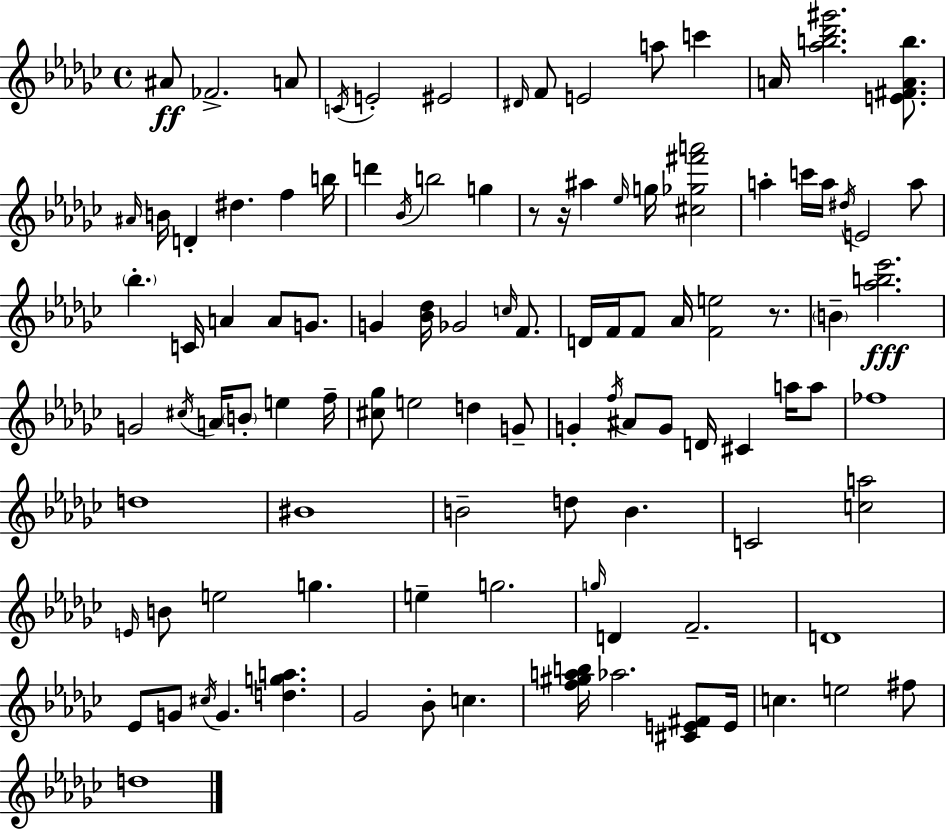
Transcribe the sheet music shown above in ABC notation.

X:1
T:
M:C
L:1/8
K:Ebm
!ff!^A !accent!_F6 =A | {/=C/2} .=E4 ^E4 | {^D/2} F =E4 =a =c'2 | =A/2 [_a=bd'^g']6 [=E^F=A=b]3/2 |
{^A/2} =B/2 .=D2 ^d3 f2 =b/2 | =d'2 {/B/2} =b4 =g2 | z z/2 ^a2 {e/2} =g/2 [^c_g^f'=a']4 | .=a2 =c'/2 =a/2 {/^d/2} =E4 =a |
.b3 =C/2 =A2 =A =G3/2 | =G2 [Bd]/2 _G4 {=c/2} F3/2 | =D/2 F/2 F A/2 [F=e]4 z3/2 | !tenuto!=B2 !fff![a=be']6 |
=G4 {/^c/2} =A/2 .=B =e2 !tenuto!f/2 | [^cg] =e4 =d2 !tenuto!=G | .=G2 {/f/2} ^A =G =D/2 ^C2 =a/2 =a | _f8 |
=d8 | ^B8 | !tenuto!=B4 =d =B3 | =C4 [=c=a]4 |
{=E/2} =B =e4 =g3 | !tenuto!=e2 =g6 | {=g/2} =D2 !tenuto!F6 | =D8 |
E =G {/^c/2} =G3 [=d=g=a]3 | G4 .B =c3 | [f^g=a=b]/2 _a6 [^C=E^F] =E/2 | =c3 =e4 ^f |
=d8 |]